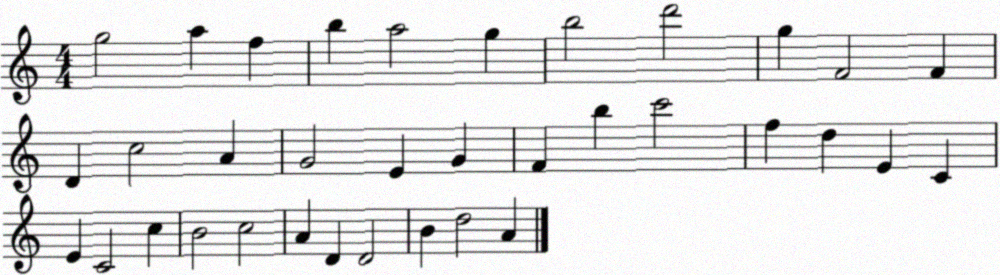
X:1
T:
M:4/4
L:1/8
K:C
g4 a2 f2 | b2 a4 g2 | b4 d'4 | g2 F4 F2 |
D2 c4 A2 | G4 E2 G2 | F2 b2 c'4 | f2 d2 E2 C2 |
E2 C4 c2 | B4 c4 | A2 D2 D4 | B2 d4 A2 |]